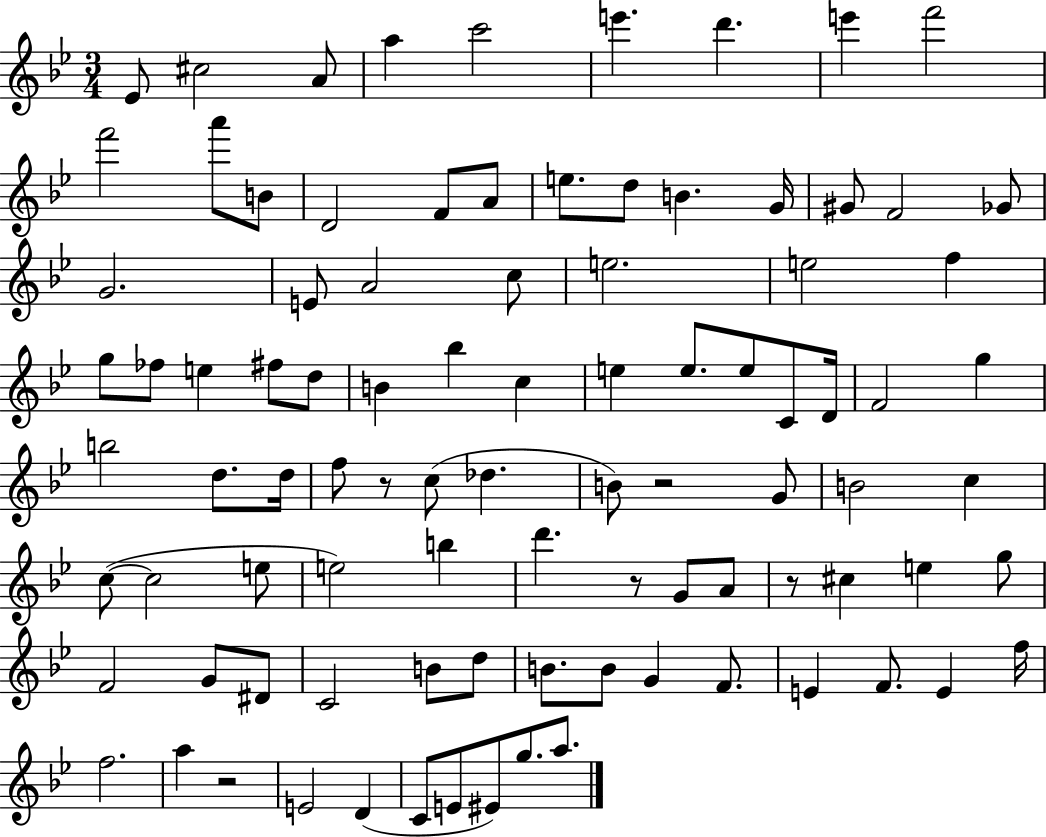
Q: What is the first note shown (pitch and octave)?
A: Eb4